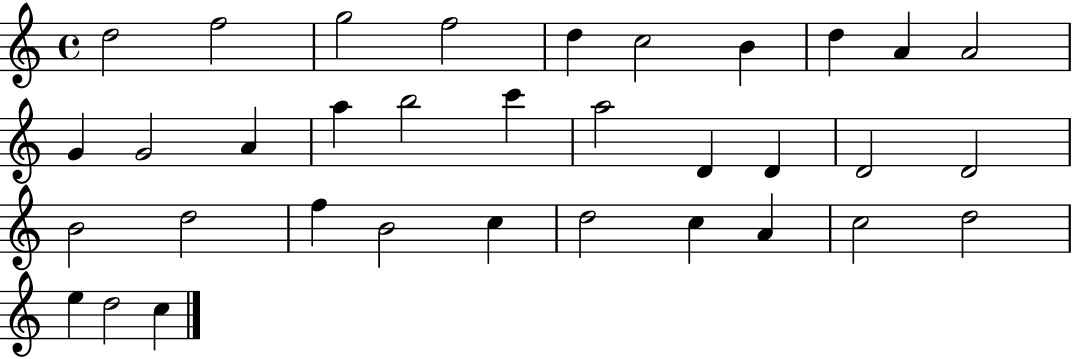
D5/h F5/h G5/h F5/h D5/q C5/h B4/q D5/q A4/q A4/h G4/q G4/h A4/q A5/q B5/h C6/q A5/h D4/q D4/q D4/h D4/h B4/h D5/h F5/q B4/h C5/q D5/h C5/q A4/q C5/h D5/h E5/q D5/h C5/q